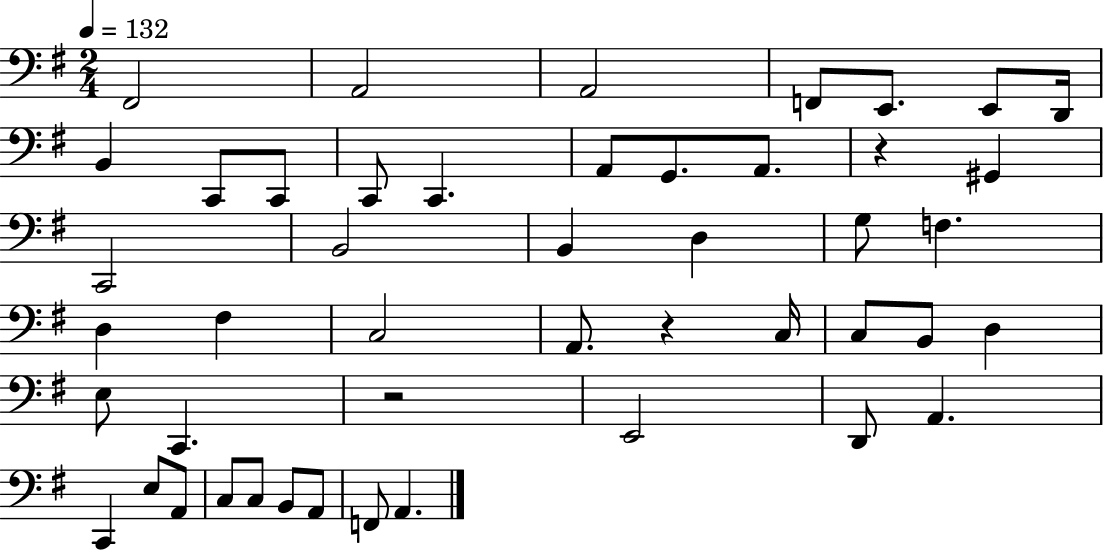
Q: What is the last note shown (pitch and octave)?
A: A2